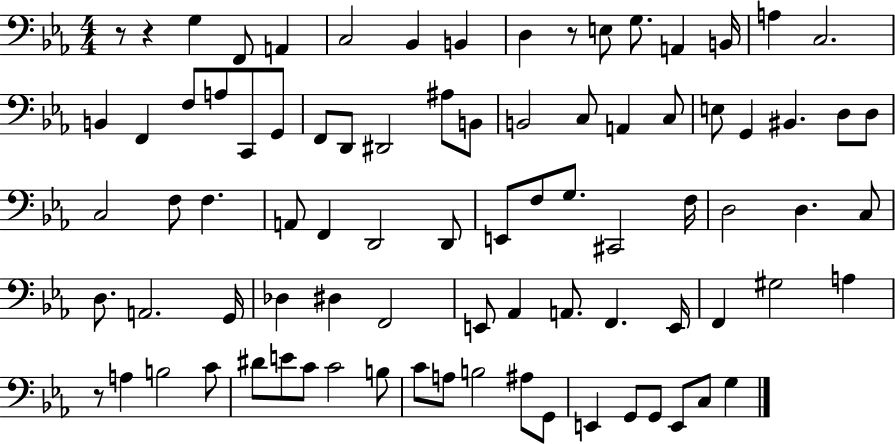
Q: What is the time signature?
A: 4/4